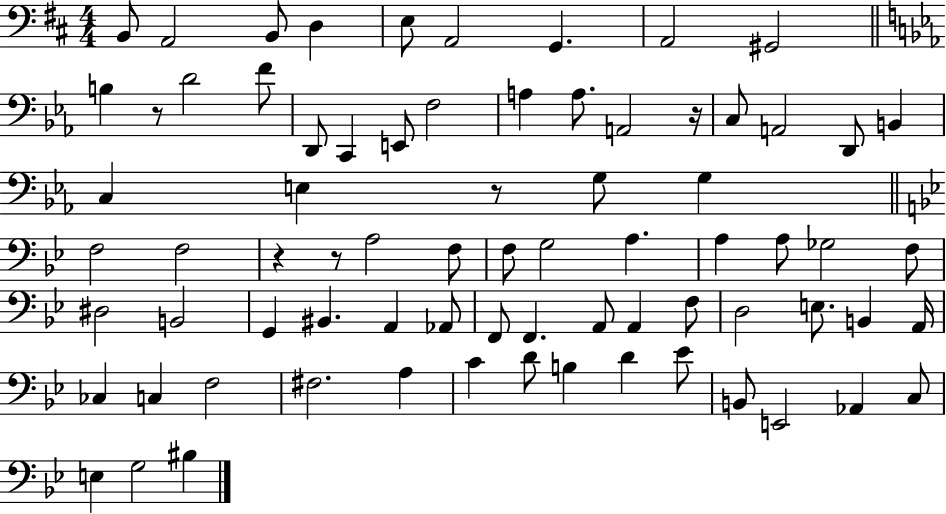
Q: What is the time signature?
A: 4/4